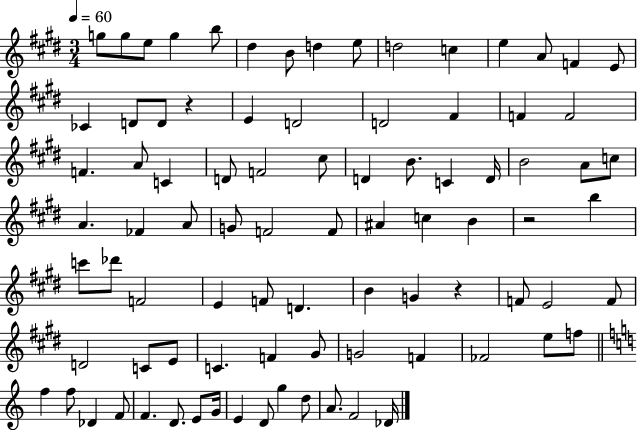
G5/e G5/e E5/e G5/q B5/e D#5/q B4/e D5/q E5/e D5/h C5/q E5/q A4/e F4/q E4/e Cb4/q D4/e D4/e R/q E4/q D4/h D4/h F#4/q F4/q F4/h F4/q. A4/e C4/q D4/e F4/h C#5/e D4/q B4/e. C4/q D4/s B4/h A4/e C5/e A4/q. Fb4/q A4/e G4/e F4/h F4/e A#4/q C5/q B4/q R/h B5/q C6/e Db6/e F4/h E4/q F4/e D4/q. B4/q G4/q R/q F4/e E4/h F4/e D4/h C4/e E4/e C4/q. F4/q G#4/e G4/h F4/q Fb4/h E5/e F5/e F5/q F5/e Db4/q F4/e F4/q. D4/e. E4/e G4/s E4/q D4/e G5/q D5/e A4/e. F4/h Db4/s